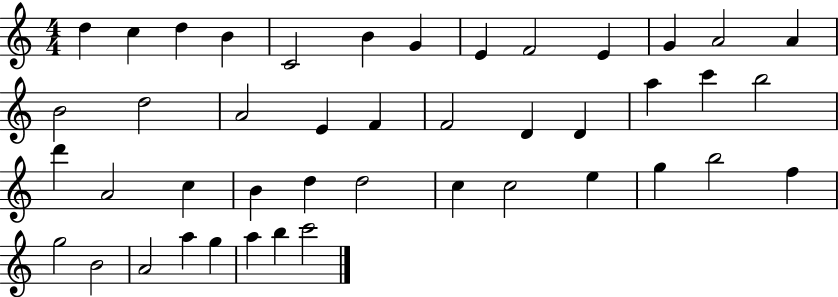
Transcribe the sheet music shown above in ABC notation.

X:1
T:
M:4/4
L:1/8
K:C
d2 c2 d2 B2 | C4 B2 G2 | E2 F4 E2 | G2 A4 A2 |
B4 d4 | A4 E2 F2 | F4 D2 D2 | a2 c'2 b4 |
d'2 A4 c2 | B2 d2 d4 | c2 c4 e2 | g2 b4 f2 |
g4 B4 | A4 a2 g2 | a2 b2 c'4 |]